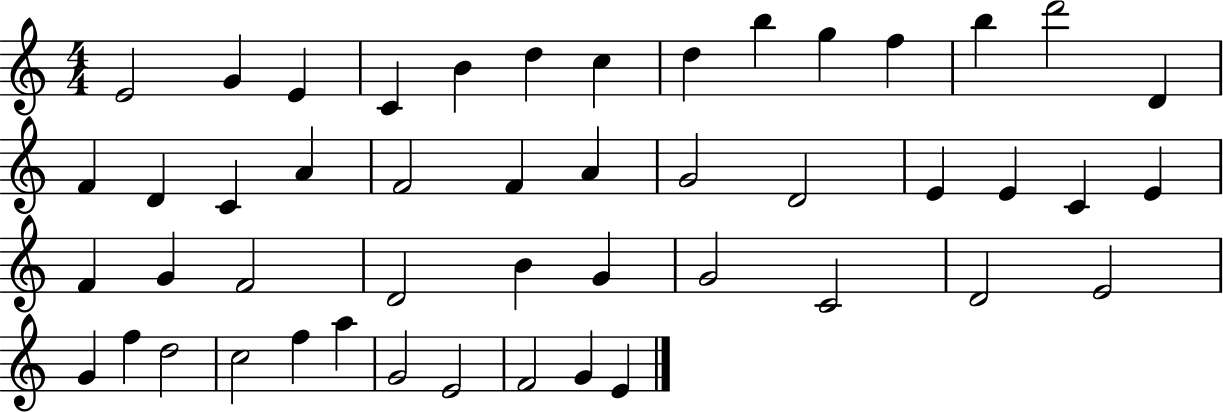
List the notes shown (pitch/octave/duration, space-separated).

E4/h G4/q E4/q C4/q B4/q D5/q C5/q D5/q B5/q G5/q F5/q B5/q D6/h D4/q F4/q D4/q C4/q A4/q F4/h F4/q A4/q G4/h D4/h E4/q E4/q C4/q E4/q F4/q G4/q F4/h D4/h B4/q G4/q G4/h C4/h D4/h E4/h G4/q F5/q D5/h C5/h F5/q A5/q G4/h E4/h F4/h G4/q E4/q